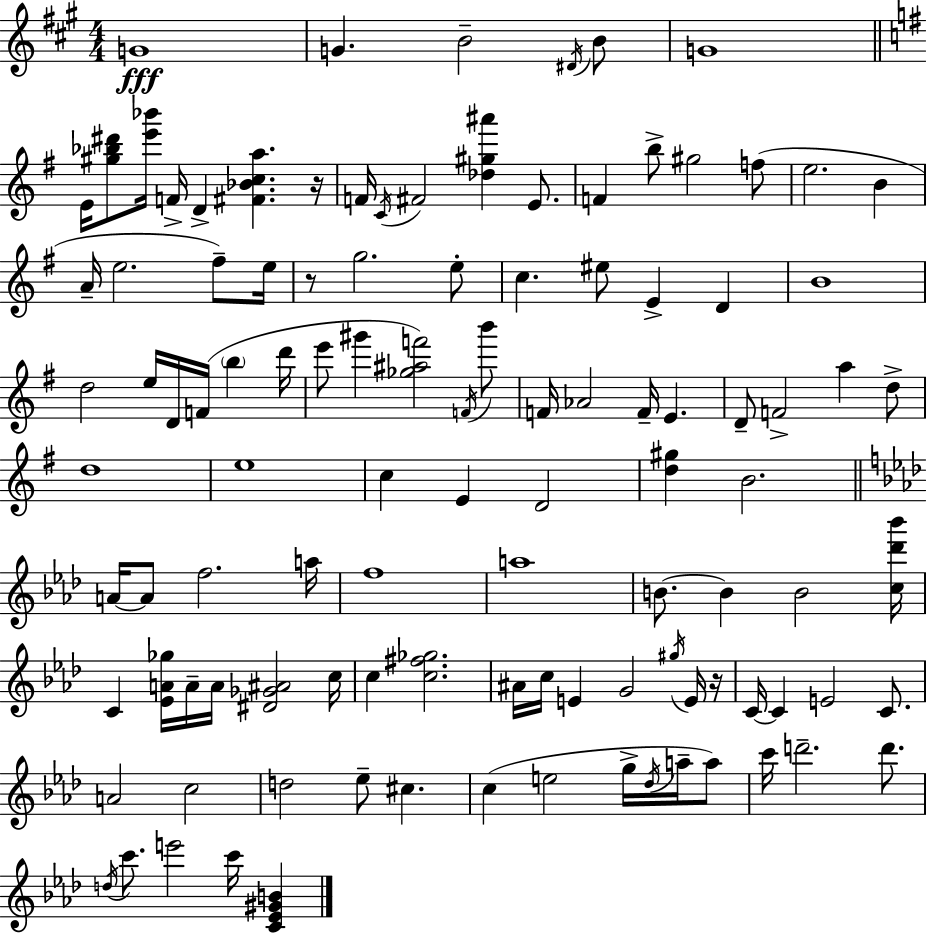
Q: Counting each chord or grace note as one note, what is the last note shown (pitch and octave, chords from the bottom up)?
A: [C4,Eb4,G#4,B4]